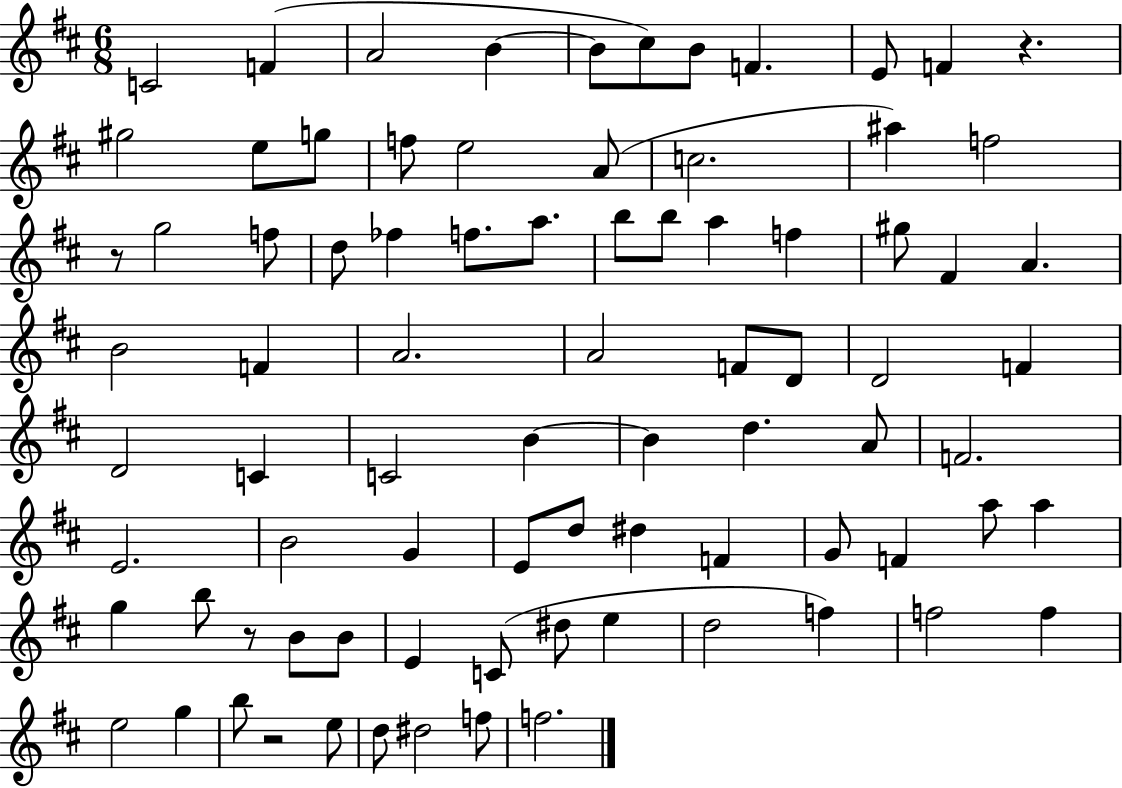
C4/h F4/q A4/h B4/q B4/e C#5/e B4/e F4/q. E4/e F4/q R/q. G#5/h E5/e G5/e F5/e E5/h A4/e C5/h. A#5/q F5/h R/e G5/h F5/e D5/e Fb5/q F5/e. A5/e. B5/e B5/e A5/q F5/q G#5/e F#4/q A4/q. B4/h F4/q A4/h. A4/h F4/e D4/e D4/h F4/q D4/h C4/q C4/h B4/q B4/q D5/q. A4/e F4/h. E4/h. B4/h G4/q E4/e D5/e D#5/q F4/q G4/e F4/q A5/e A5/q G5/q B5/e R/e B4/e B4/e E4/q C4/e D#5/e E5/q D5/h F5/q F5/h F5/q E5/h G5/q B5/e R/h E5/e D5/e D#5/h F5/e F5/h.